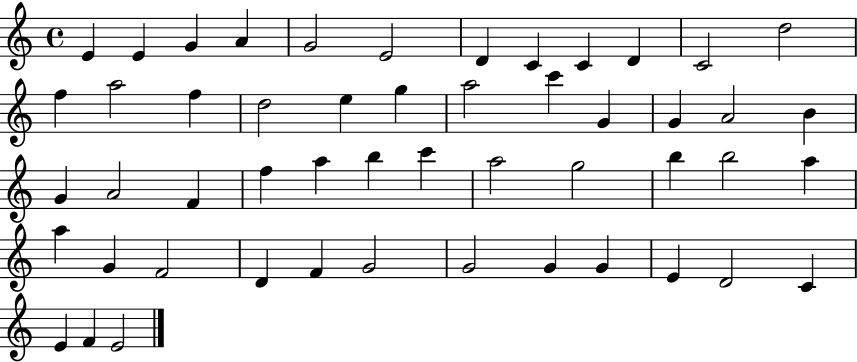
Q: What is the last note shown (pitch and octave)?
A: E4